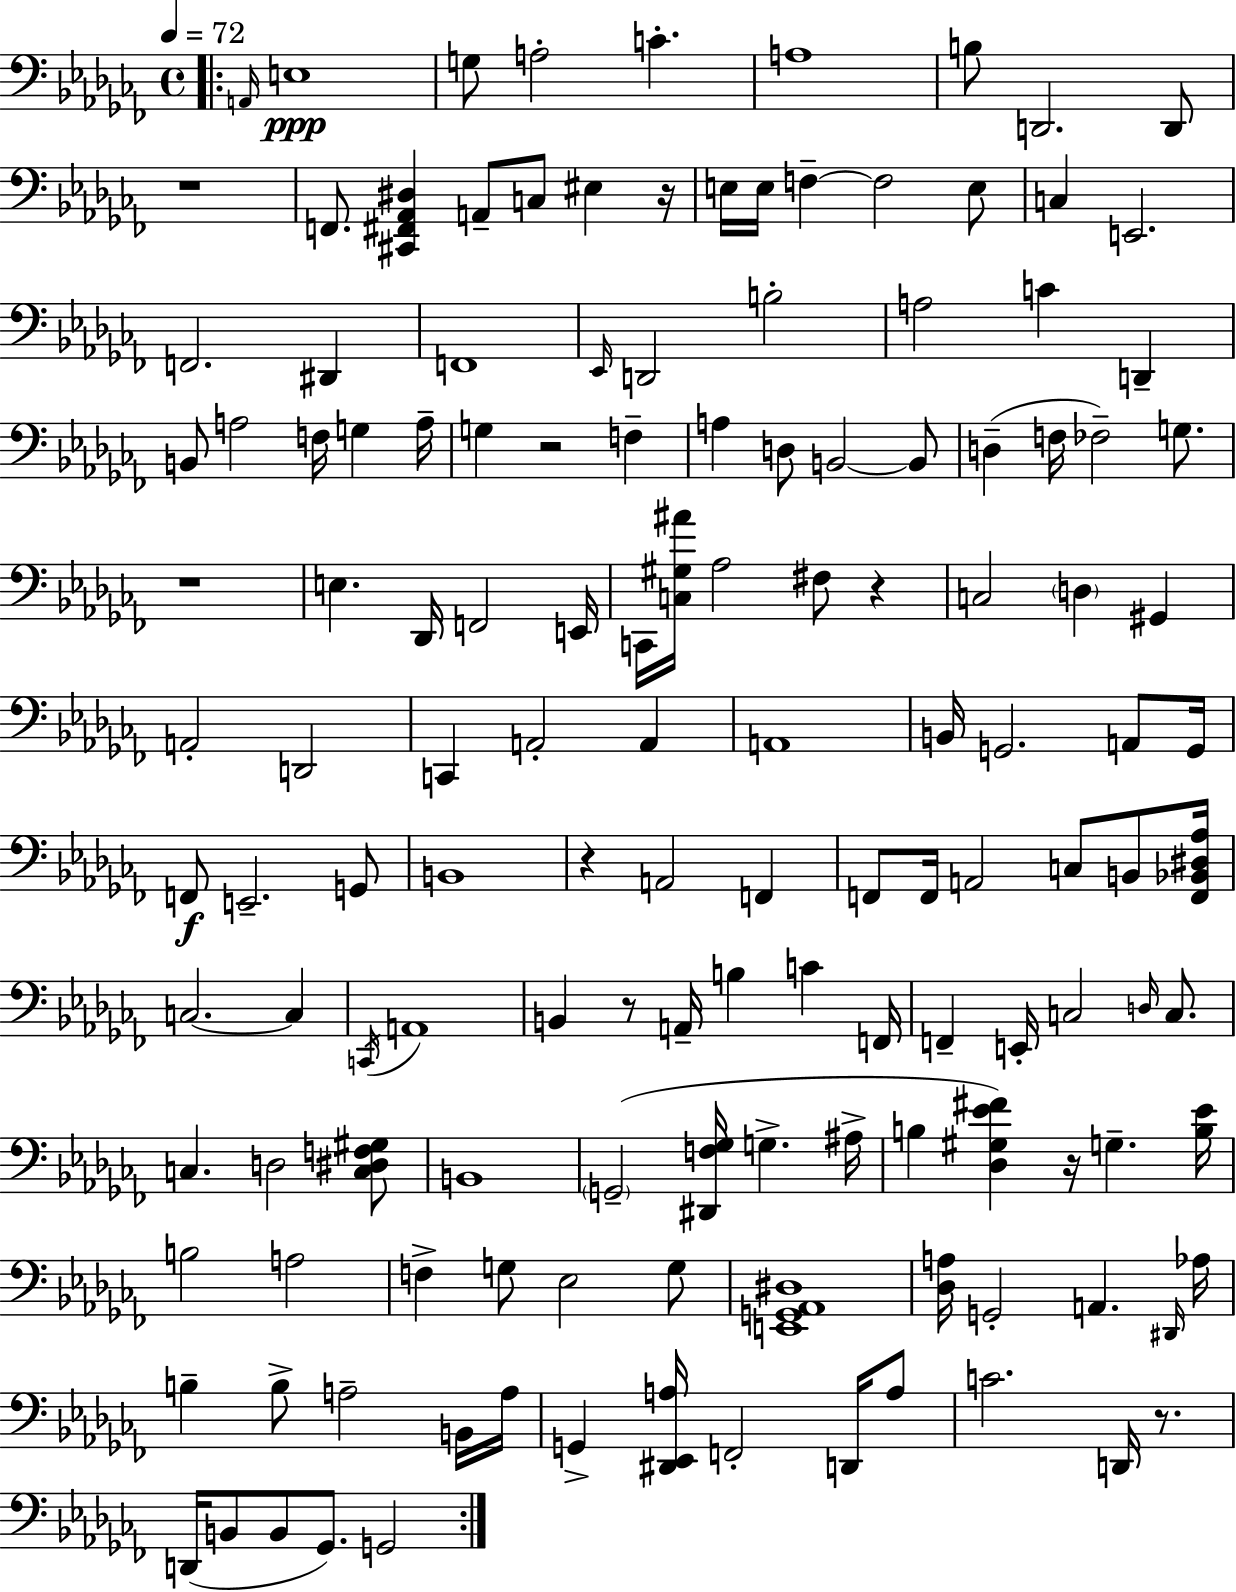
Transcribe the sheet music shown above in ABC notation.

X:1
T:
M:C
L:1/8
Q:1/4=72
K:Abm clef=bass
|: {=A,,/2} !ppp!=E,8 | =G, .=A,4 .=C3 | =A,8 | =B, =D,,6 =D,, |
z8 | =F,,3/2 [^C,,^F,,A,,^D,]2 !tenuto!=A,, =C, ^E,2 z/2 | =E,/2 =E,/2 !tenuto!=F,2- =F,4 =E, | =C,2 =E,,6 |
=F,,6 ^D,,2 | =F,,8 | {E,,/2} =D,,4 .=B,4 | =A,4 =C2 !tenuto!=D,,2 |
=B,, =A,4 =F,/2 =G,2 !tenuto!=A,/2 | =G,2 z4 !tenuto!=F,2 | =A,2 =D, =B,,4- =B,, | (!tenuto!=D,2 =F,/2 !tenuto!_F,4) =G,3/2 |
z8 | =E,3 D,,/2 =F,,4 =E,,/2 | =C,,/2 [=C,^G,^A]/2 _A,4 ^F, z2 | =C,4 =D,2 ^G,,2 |
.=A,,4 =D,,4 | =C,,2 .=A,,4 =A,,2 | =A,,8 | =B,,/2 =G,,6 =A,, =G,,/2 |
!f!=F,, !tenuto!=E,,6 =G,, | =B,,8 | z2 =A,,4 =F,,2 | =F,, =F,,/2 =A,,4 =C, =B,, [=F,,_B,,^D,_A,]/2 |
=C,6- =C,2 | {/=C,,/2} =A,,8 | =B,,2 z !tenuto!=A,,/2 =B,2 =C2 =F,,/2 | !tenuto!=F,,2 .=E,,/2 =C,4 {=D,/2} =C,3/2 |
=C,3 =D,4 [=C,^D,=F,^G,] | =B,,8 | (!tenuto!=G,,4 [^D,,=F,_G,]/2 !accent!=G,3 !accent!^A,/2 | =B,2 [D,^G,E^F]2) z/2 !tenuto!=G,3 [=B,E]/2 |
=B,4 =A,4 | !accent!=F,2 =G, E,4 =G, | [=E,,=G,,A,,^D,]8 | [D,=A,]/2 .=G,,4 =A,,3 {^D,,/2} _A,/2 |
!tenuto!=B,2 !accent!=B, !tenuto!=A,4 =B,,/2 =A,/2 | !accent!=G,,2 [^D,,E,,=A,]/2 .=F,,4 =D,,/2 =A, | =C6 =D,,/2 z3/2 | (=D,,/2 =B,, =B,, G,,3/2) =G,,4 :|